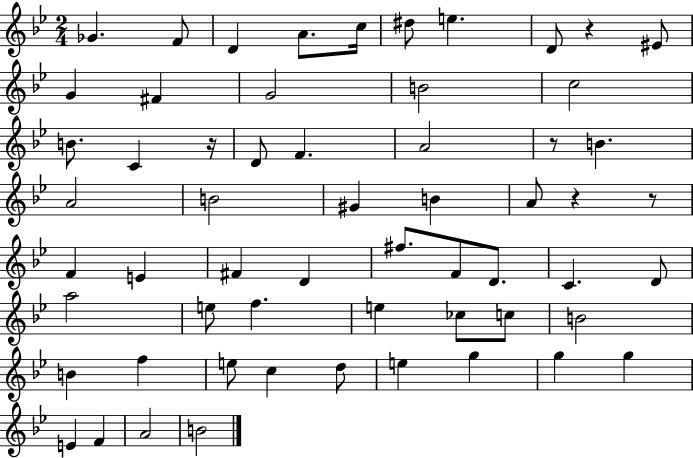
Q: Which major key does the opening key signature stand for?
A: Bb major